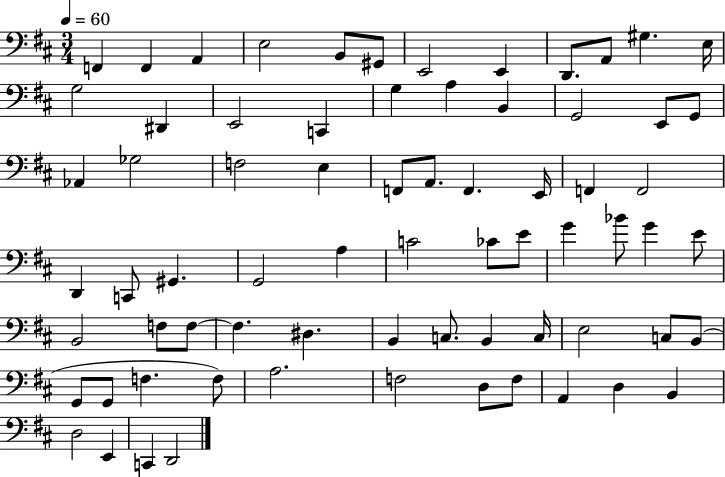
F2/q F2/q A2/q E3/h B2/e G#2/e E2/h E2/q D2/e. A2/e G#3/q. E3/s G3/h D#2/q E2/h C2/q G3/q A3/q B2/q G2/h E2/e G2/e Ab2/q Gb3/h F3/h E3/q F2/e A2/e. F2/q. E2/s F2/q F2/h D2/q C2/e G#2/q. G2/h A3/q C4/h Cb4/e E4/e G4/q Bb4/e G4/q E4/e B2/h F3/e F3/e F3/q. D#3/q. B2/q C3/e. B2/q C3/s E3/h C3/e B2/e G2/e G2/e F3/q. F3/e A3/h. F3/h D3/e F3/e A2/q D3/q B2/q D3/h E2/q C2/q D2/h